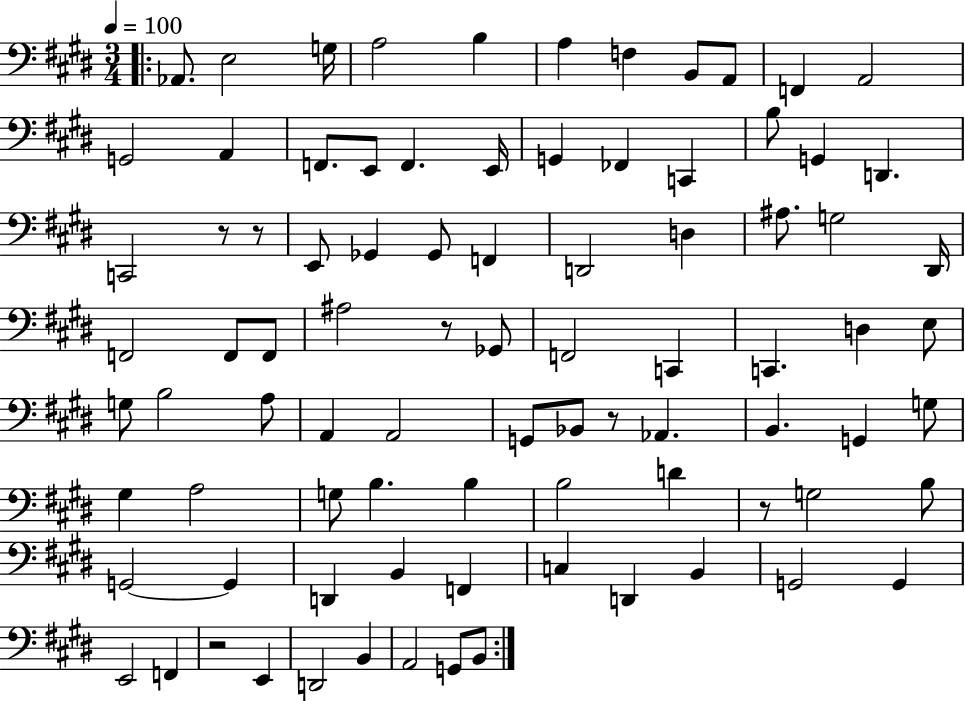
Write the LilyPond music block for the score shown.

{
  \clef bass
  \numericTimeSignature
  \time 3/4
  \key e \major
  \tempo 4 = 100
  \repeat volta 2 { \bar ".|:" aes,8. e2 g16 | a2 b4 | a4 f4 b,8 a,8 | f,4 a,2 | \break g,2 a,4 | f,8. e,8 f,4. e,16 | g,4 fes,4 c,4 | b8 g,4 d,4. | \break c,2 r8 r8 | e,8 ges,4 ges,8 f,4 | d,2 d4 | ais8. g2 dis,16 | \break f,2 f,8 f,8 | ais2 r8 ges,8 | f,2 c,4 | c,4. d4 e8 | \break g8 b2 a8 | a,4 a,2 | g,8 bes,8 r8 aes,4. | b,4. g,4 g8 | \break gis4 a2 | g8 b4. b4 | b2 d'4 | r8 g2 b8 | \break g,2~ g,4 | d,4 b,4 f,4 | c4 d,4 b,4 | g,2 g,4 | \break e,2 f,4 | r2 e,4 | d,2 b,4 | a,2 g,8 b,8 | \break }
}